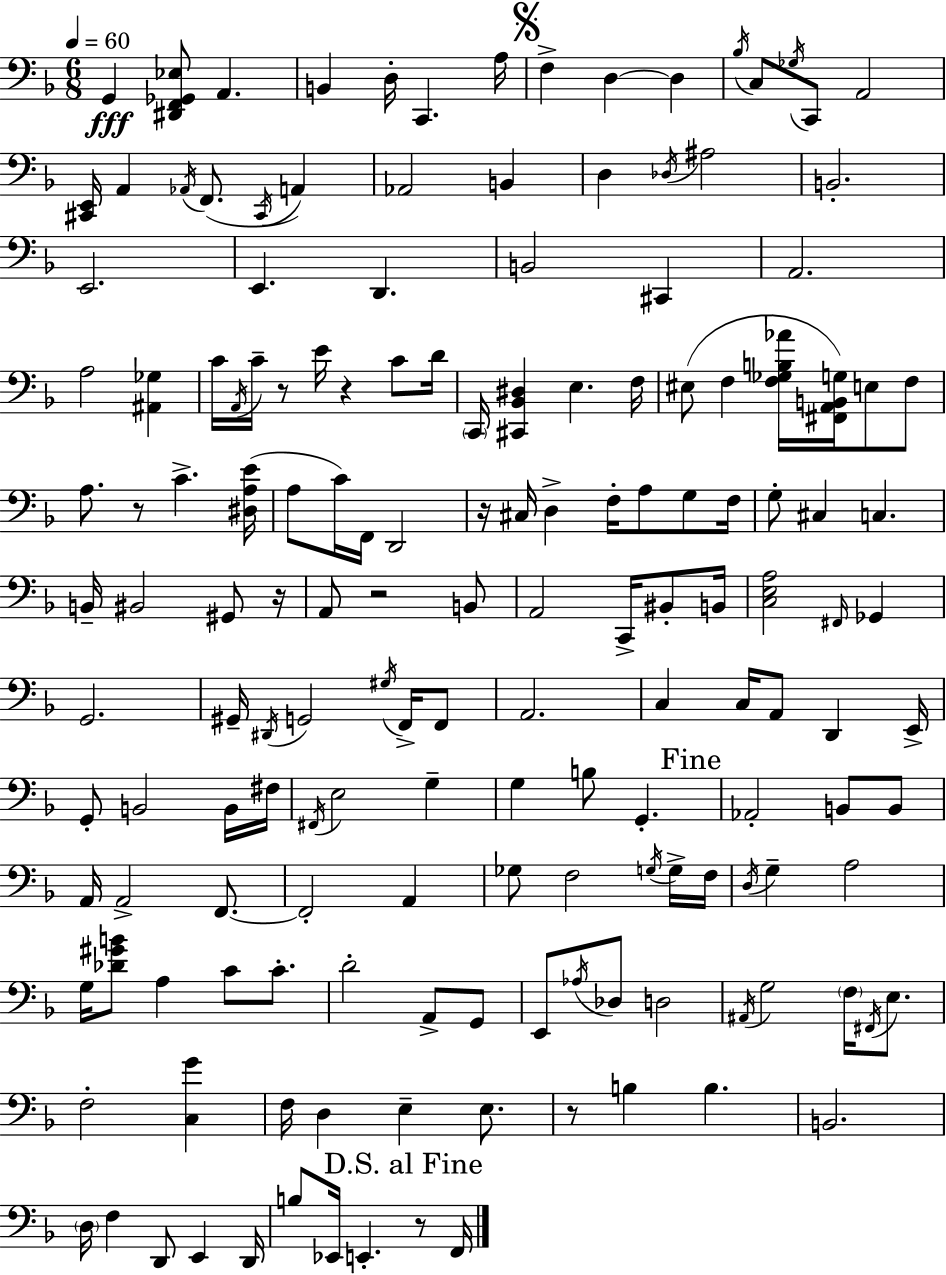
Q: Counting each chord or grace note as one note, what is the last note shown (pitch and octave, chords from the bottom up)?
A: F2